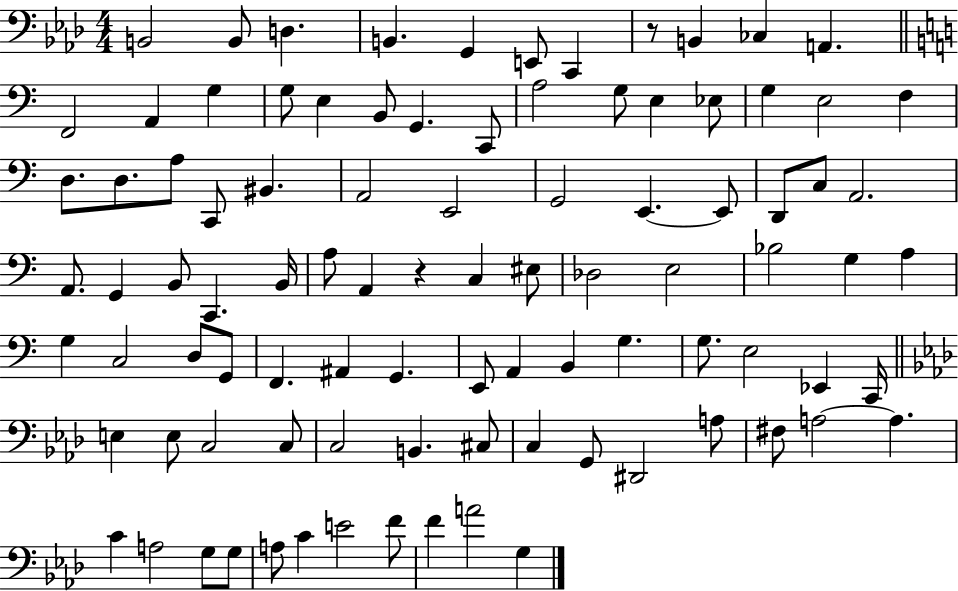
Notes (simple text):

B2/h B2/e D3/q. B2/q. G2/q E2/e C2/q R/e B2/q Cb3/q A2/q. F2/h A2/q G3/q G3/e E3/q B2/e G2/q. C2/e A3/h G3/e E3/q Eb3/e G3/q E3/h F3/q D3/e. D3/e. A3/e C2/e B#2/q. A2/h E2/h G2/h E2/q. E2/e D2/e C3/e A2/h. A2/e. G2/q B2/e C2/q. B2/s A3/e A2/q R/q C3/q E#3/e Db3/h E3/h Bb3/h G3/q A3/q G3/q C3/h D3/e G2/e F2/q. A#2/q G2/q. E2/e A2/q B2/q G3/q. G3/e. E3/h Eb2/q C2/s E3/q E3/e C3/h C3/e C3/h B2/q. C#3/e C3/q G2/e D#2/h A3/e F#3/e A3/h A3/q. C4/q A3/h G3/e G3/e A3/e C4/q E4/h F4/e F4/q A4/h G3/q